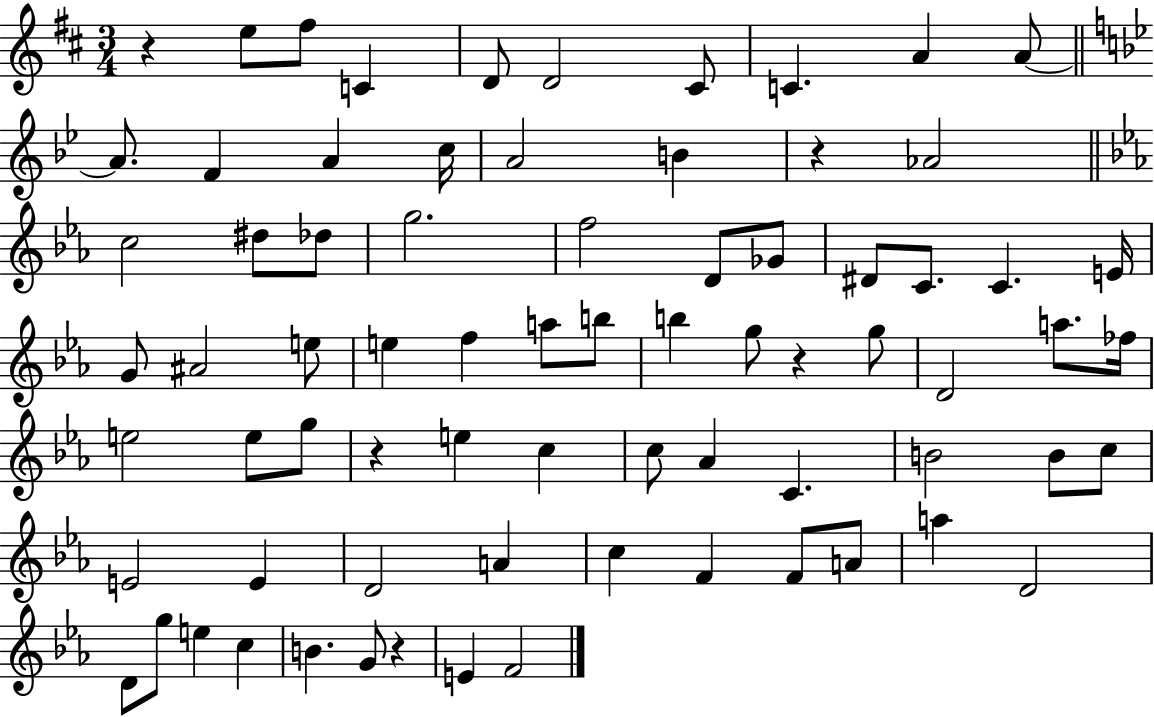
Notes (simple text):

R/q E5/e F#5/e C4/q D4/e D4/h C#4/e C4/q. A4/q A4/e A4/e. F4/q A4/q C5/s A4/h B4/q R/q Ab4/h C5/h D#5/e Db5/e G5/h. F5/h D4/e Gb4/e D#4/e C4/e. C4/q. E4/s G4/e A#4/h E5/e E5/q F5/q A5/e B5/e B5/q G5/e R/q G5/e D4/h A5/e. Fb5/s E5/h E5/e G5/e R/q E5/q C5/q C5/e Ab4/q C4/q. B4/h B4/e C5/e E4/h E4/q D4/h A4/q C5/q F4/q F4/e A4/e A5/q D4/h D4/e G5/e E5/q C5/q B4/q. G4/e R/q E4/q F4/h